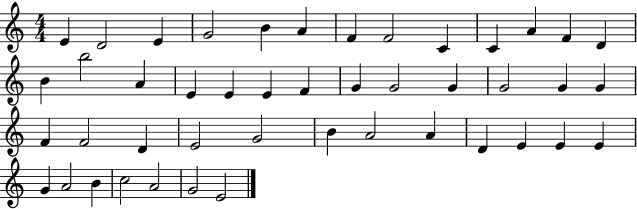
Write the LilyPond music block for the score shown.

{
  \clef treble
  \numericTimeSignature
  \time 4/4
  \key c \major
  e'4 d'2 e'4 | g'2 b'4 a'4 | f'4 f'2 c'4 | c'4 a'4 f'4 d'4 | \break b'4 b''2 a'4 | e'4 e'4 e'4 f'4 | g'4 g'2 g'4 | g'2 g'4 g'4 | \break f'4 f'2 d'4 | e'2 g'2 | b'4 a'2 a'4 | d'4 e'4 e'4 e'4 | \break g'4 a'2 b'4 | c''2 a'2 | g'2 e'2 | \bar "|."
}